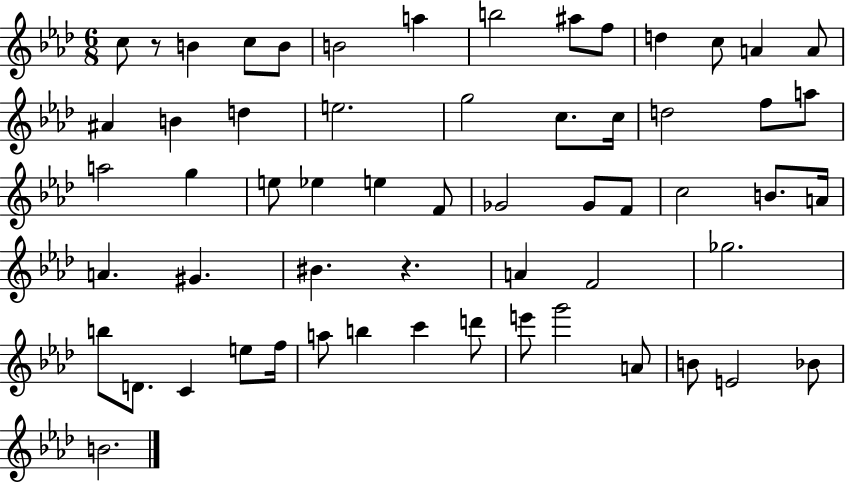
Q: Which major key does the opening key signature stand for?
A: Ab major